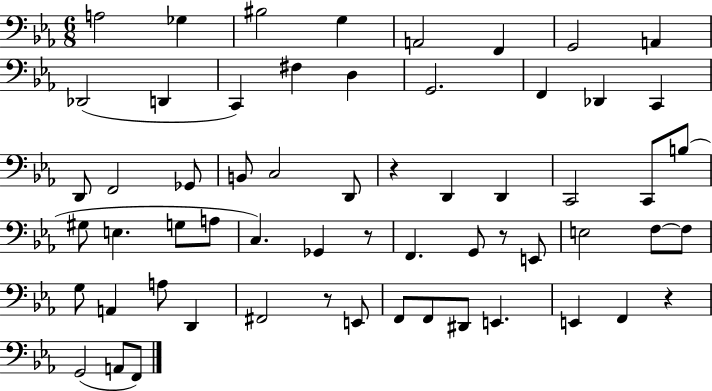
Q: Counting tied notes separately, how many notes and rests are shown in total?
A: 60